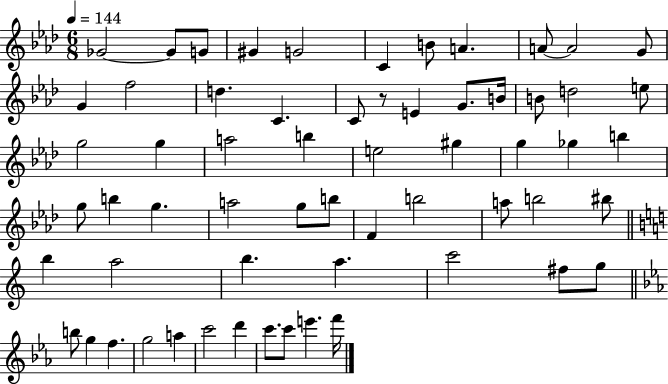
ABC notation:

X:1
T:
M:6/8
L:1/8
Q:1/4=144
K:Ab
_G4- _G =G | ^G2 =G4 | C2 =B =A3 | =A- =A4 G |
G2 f4 | =d3 C3 | C z =E2 G3/2 =B/2 | =B =d4 =e |
g4 g2 | =a4 =b2 | =e4 ^g2 | g2 _g2 =b2 |
g =b2 g3 | =a4 g =b | F2 =b4 | =a =b4 ^b ||
K:C
b2 a4 | b3 a3 | c'4 ^f g ||
K:Eb
=b g2 f3 | g4 =a2 | c'4 d'2 | c'3/2 c' =e'3 f'/2 |]